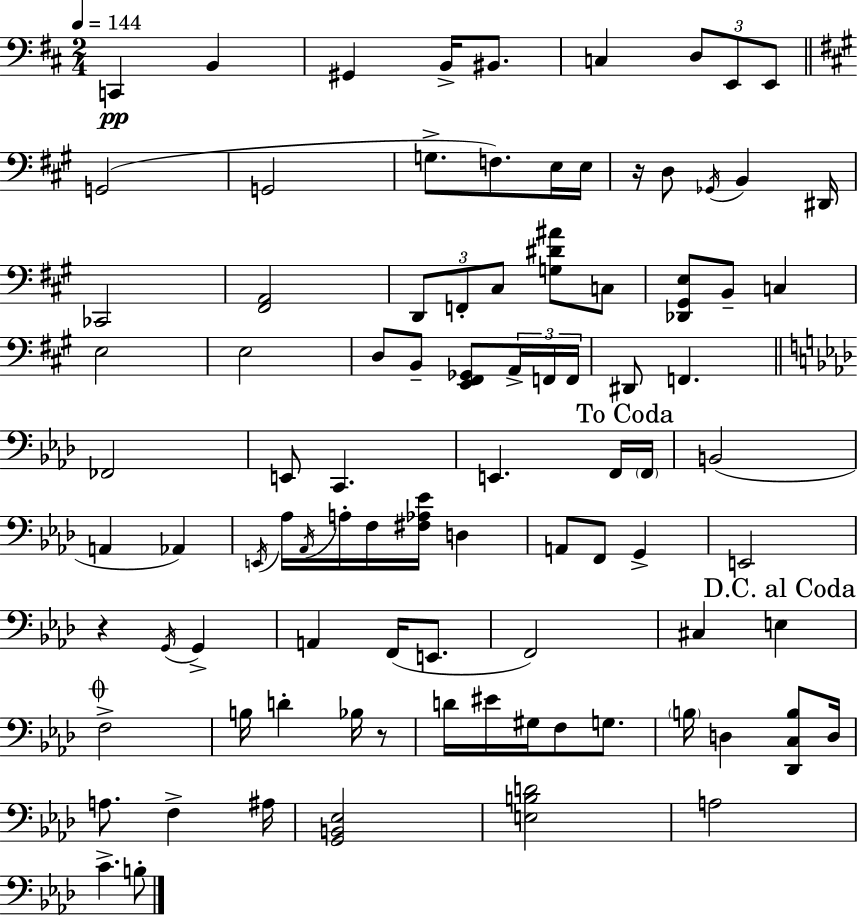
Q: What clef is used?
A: bass